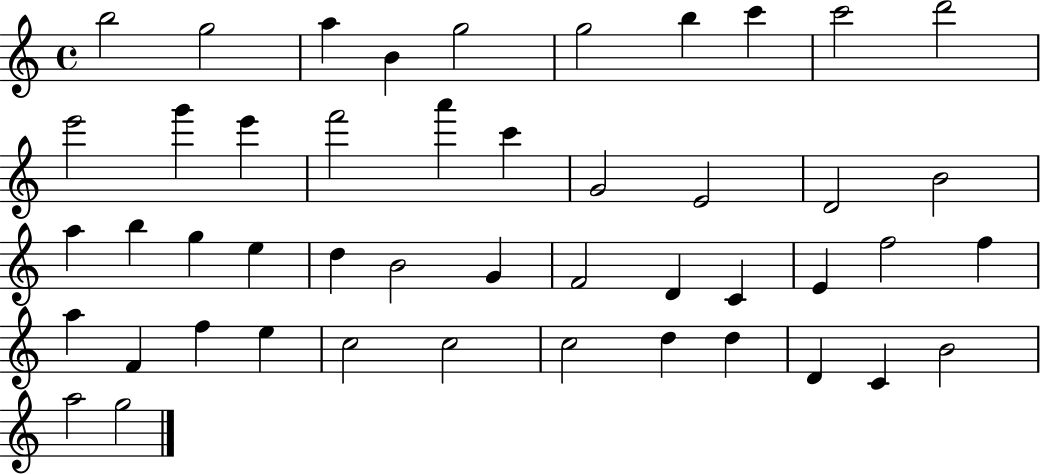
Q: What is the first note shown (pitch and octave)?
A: B5